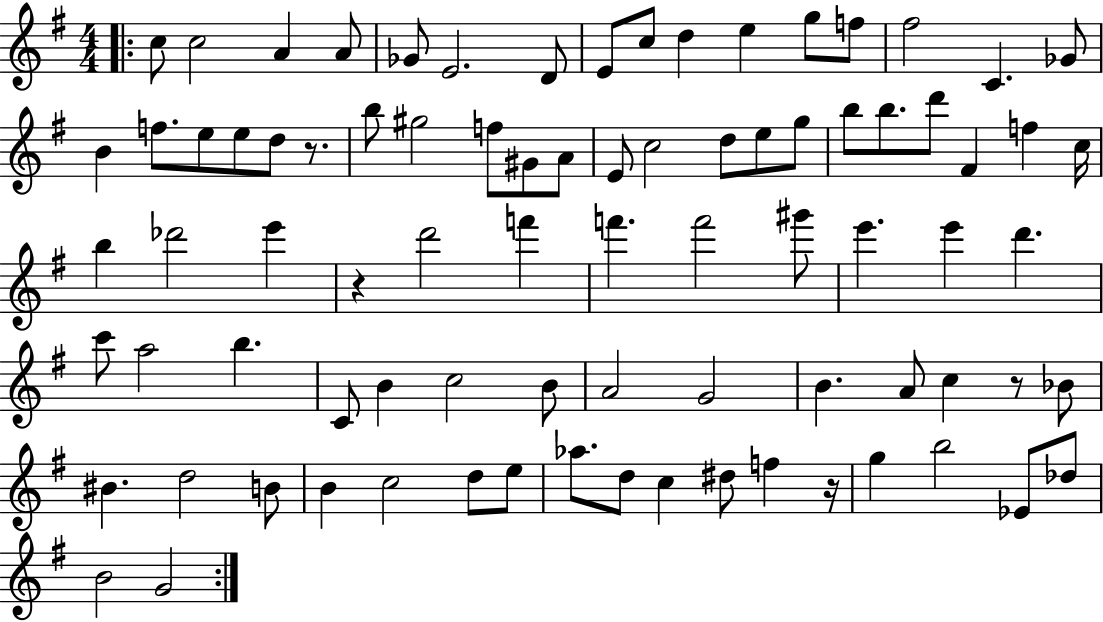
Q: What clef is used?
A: treble